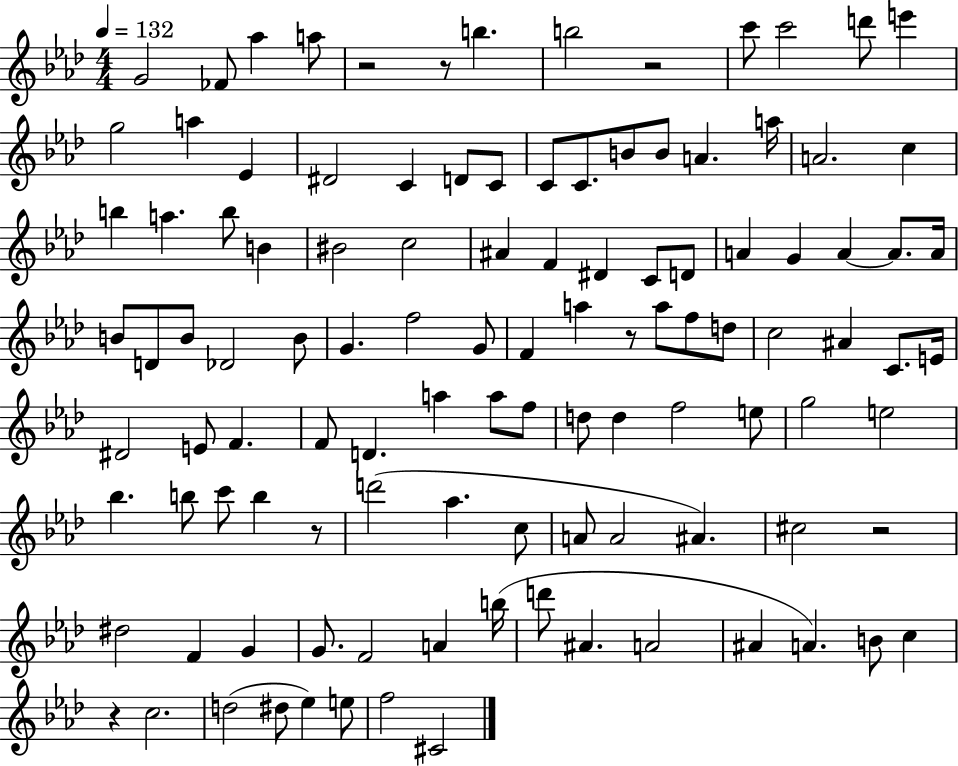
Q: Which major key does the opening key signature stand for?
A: Ab major